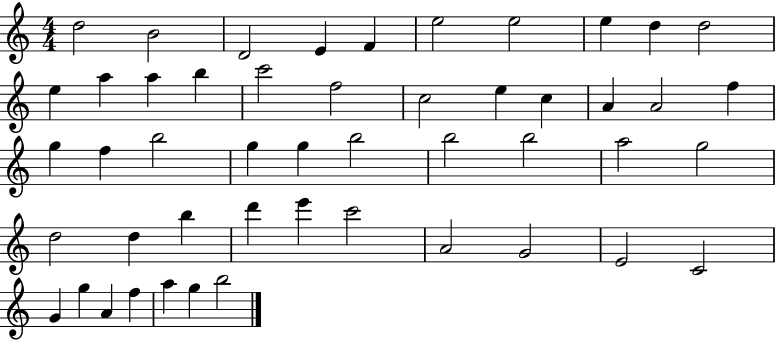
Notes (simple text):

D5/h B4/h D4/h E4/q F4/q E5/h E5/h E5/q D5/q D5/h E5/q A5/q A5/q B5/q C6/h F5/h C5/h E5/q C5/q A4/q A4/h F5/q G5/q F5/q B5/h G5/q G5/q B5/h B5/h B5/h A5/h G5/h D5/h D5/q B5/q D6/q E6/q C6/h A4/h G4/h E4/h C4/h G4/q G5/q A4/q F5/q A5/q G5/q B5/h